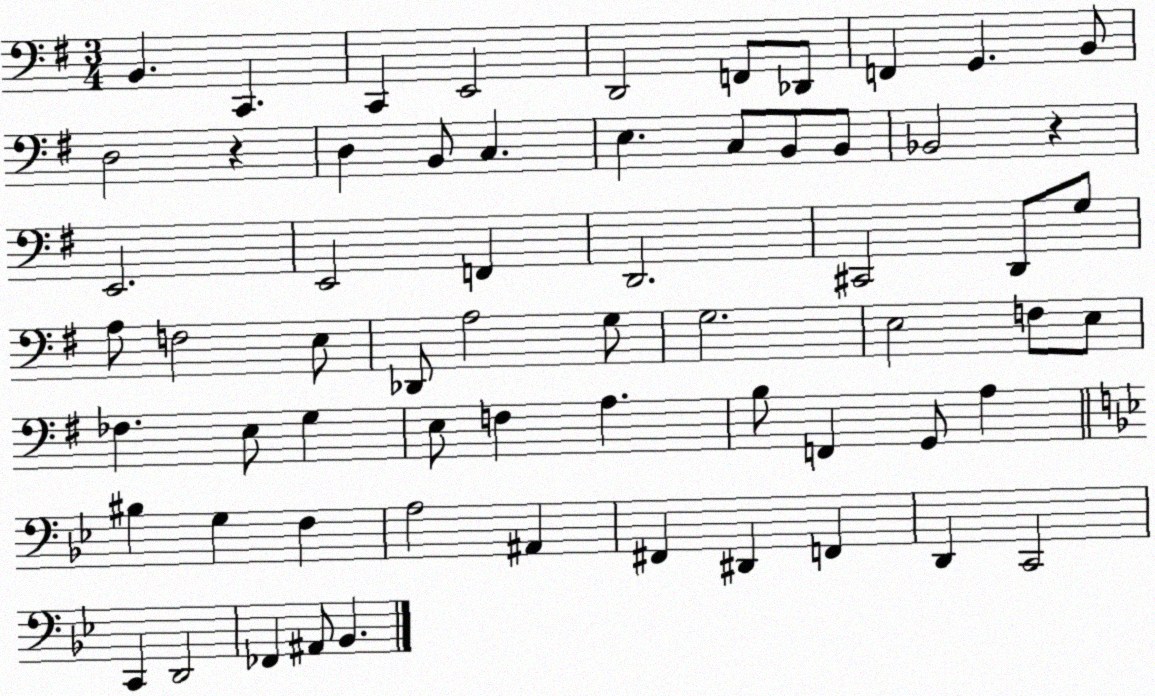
X:1
T:
M:3/4
L:1/8
K:G clef=bass
B,,3 C,,3 | C,,2 E,,4 | D,,4 =F,, _D,, | =F,,2 G,,3 B,, |
D,4 z2 | D,2 B,, C,3 | E,3 C, B,, B,, | _B,,4 z2 |
E,,6 | E,,4 =F,,2 | D,,6 | ^C,,4 D,, G, |
A, =F,4 E, | _D,, A,4 G, | G,6 | E,4 =F, E, |
_F,3 E, G,2 | E, =F,2 A,3 | B, =F,,2 G,, A,2 ||
K:Gm clef=bass
^B,2 G,2 F,2 | A,4 ^A,,2 | ^F,,2 ^D,,2 =F,,2 | D,,2 C,,4 |
C,,2 D,,4 | _F,,2 ^A,, B,,3 |]